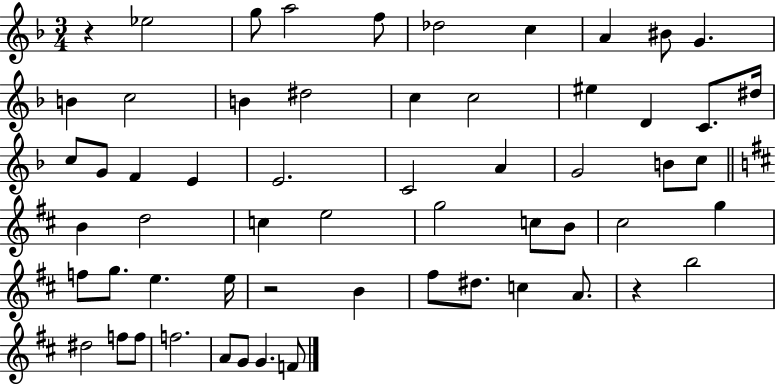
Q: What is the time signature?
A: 3/4